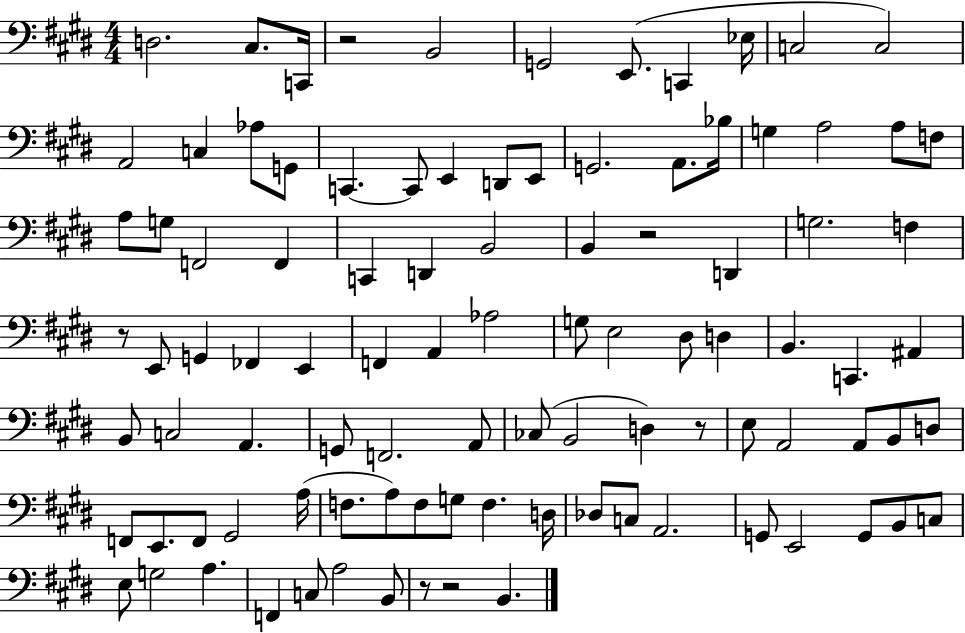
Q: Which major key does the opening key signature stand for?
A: E major